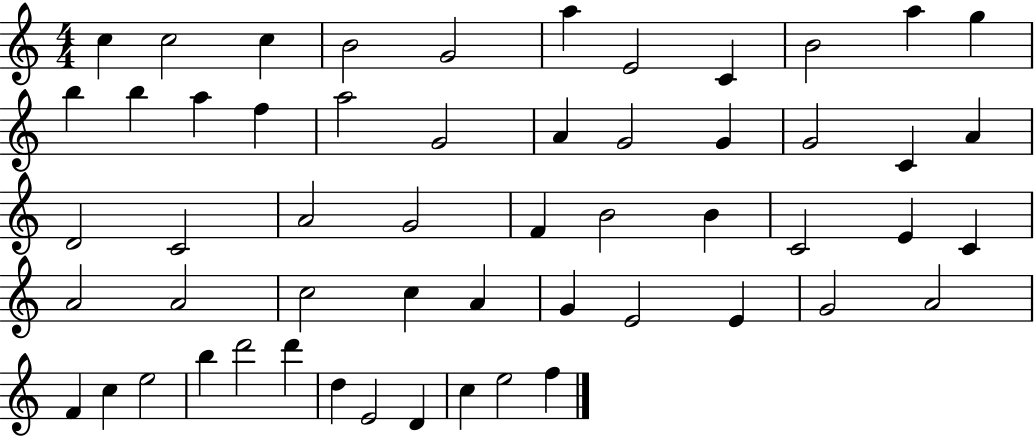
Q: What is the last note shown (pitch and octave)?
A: F5